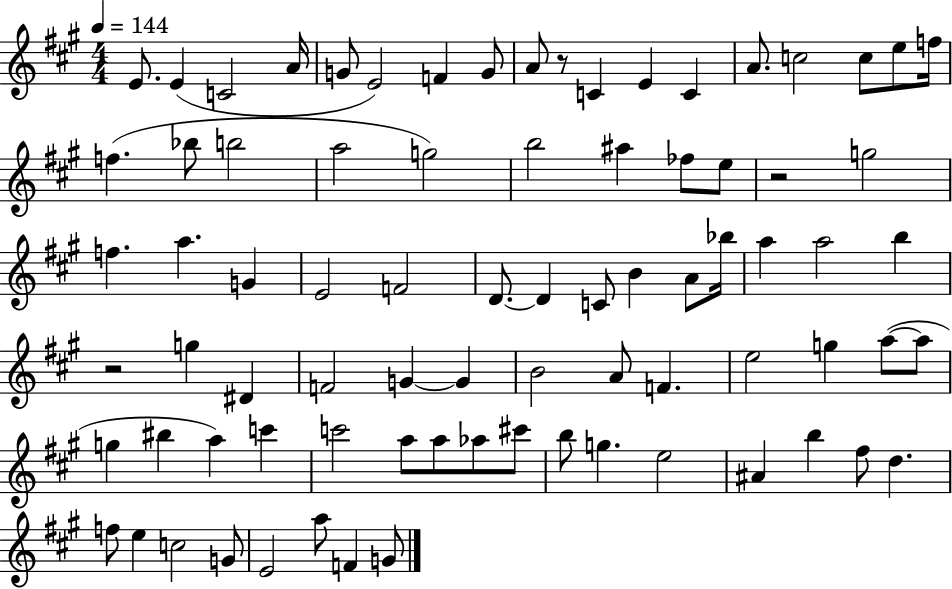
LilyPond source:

{
  \clef treble
  \numericTimeSignature
  \time 4/4
  \key a \major
  \tempo 4 = 144
  e'8. e'4( c'2 a'16 | g'8 e'2) f'4 g'8 | a'8 r8 c'4 e'4 c'4 | a'8. c''2 c''8 e''8 f''16 | \break f''4.( bes''8 b''2 | a''2 g''2) | b''2 ais''4 fes''8 e''8 | r2 g''2 | \break f''4. a''4. g'4 | e'2 f'2 | d'8.~ d'4 c'8 b'4 a'8 bes''16 | a''4 a''2 b''4 | \break r2 g''4 dis'4 | f'2 g'4~ g'4 | b'2 a'8 f'4. | e''2 g''4 a''8~( a''8 | \break g''4 bis''4 a''4) c'''4 | c'''2 a''8 a''8 aes''8 cis'''8 | b''8 g''4. e''2 | ais'4 b''4 fis''8 d''4. | \break f''8 e''4 c''2 g'8 | e'2 a''8 f'4 g'8 | \bar "|."
}